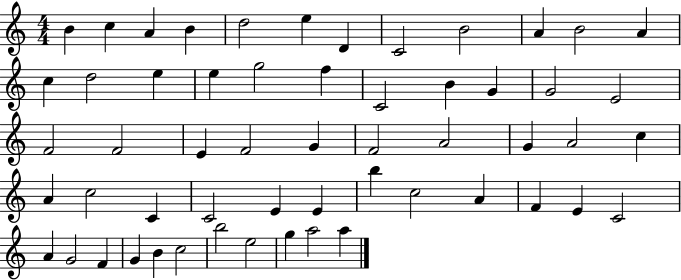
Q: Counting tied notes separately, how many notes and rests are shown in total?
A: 56